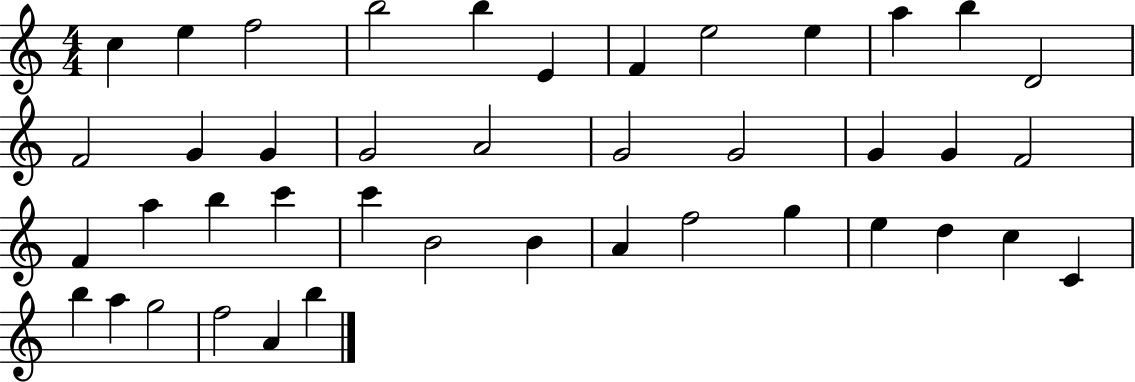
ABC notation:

X:1
T:
M:4/4
L:1/8
K:C
c2 e2 f4 | b4 b2 E2 | F2 e4 e2 | a2 b2 D4 |
F4 G2 G2 | G4 A4 | G4 G4 | G2 G2 F4 |
F2 a2 b2 c'2 | c'2 B4 B2 | A2 f4 g2 | e2 d2 c2 C2 |
b2 a2 g4 | f4 A2 b2 |]